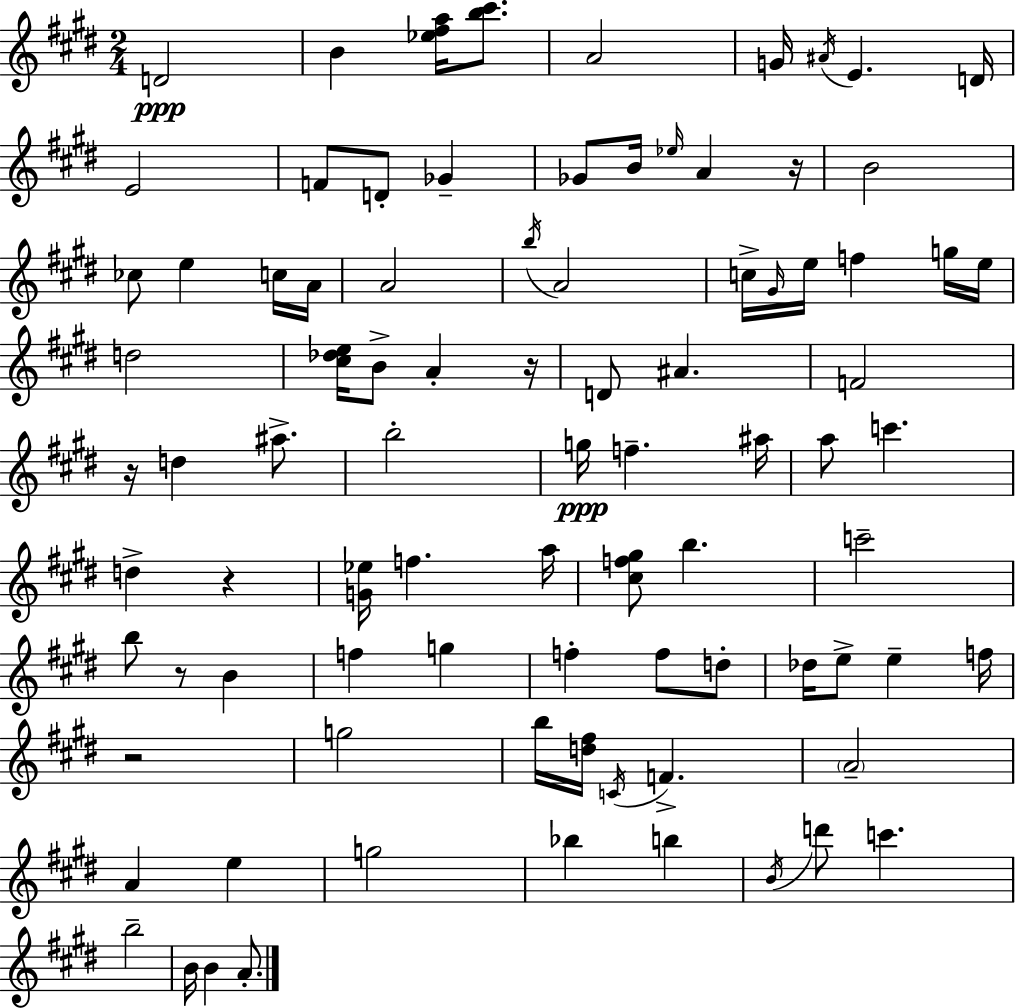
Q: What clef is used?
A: treble